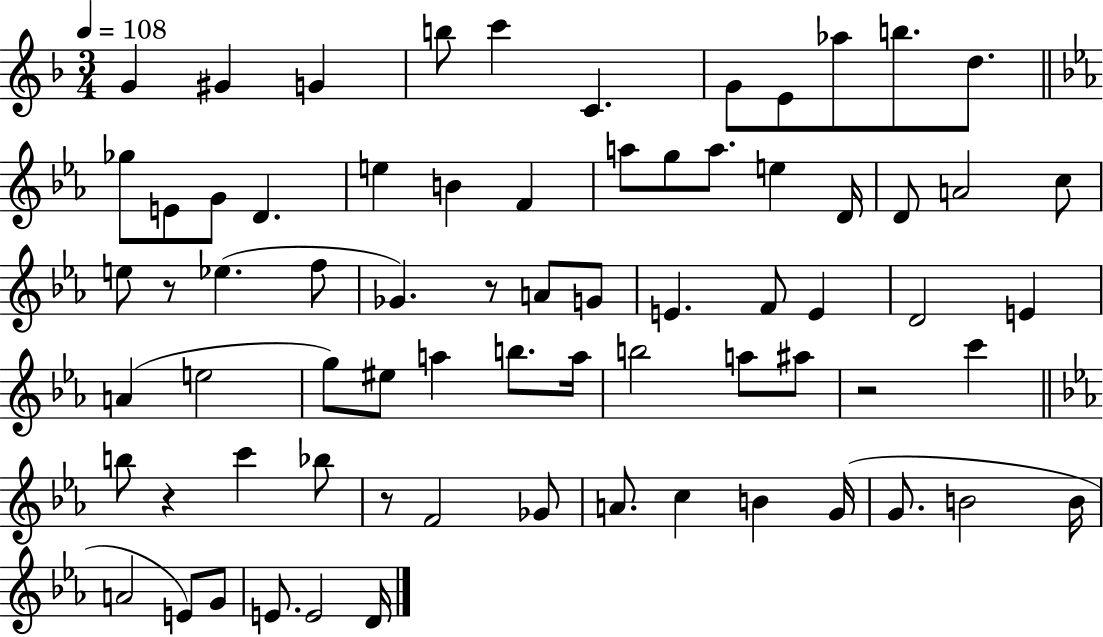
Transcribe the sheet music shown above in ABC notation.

X:1
T:
M:3/4
L:1/8
Q:1/4=108
K:F
G2 ^G2 =G2 | =b c'2 C3 | G E _a =b3/2 d3/2 ||
K:Eb
_g =E =G D3 | =e2 =B2 F2 | =a g =a3/2 =e2 D/2 | D =A4 c |
=e z (_e3 f | _G3) z =A =G | =E3 F =E2 | D4 =E2 |
(=A2 =e4 | g) ^e =a2 =b3/2 =a/2 | =b4 =a ^a | z4 c'2 ||
K:Cm
=b z2 c'2 _b | z F4 _G | =A3/2 c2 =B2 (G/2 | G3/2 =B4 =B/2 |
=A4 =E) G | =E3/2 =E4 D/2 |]